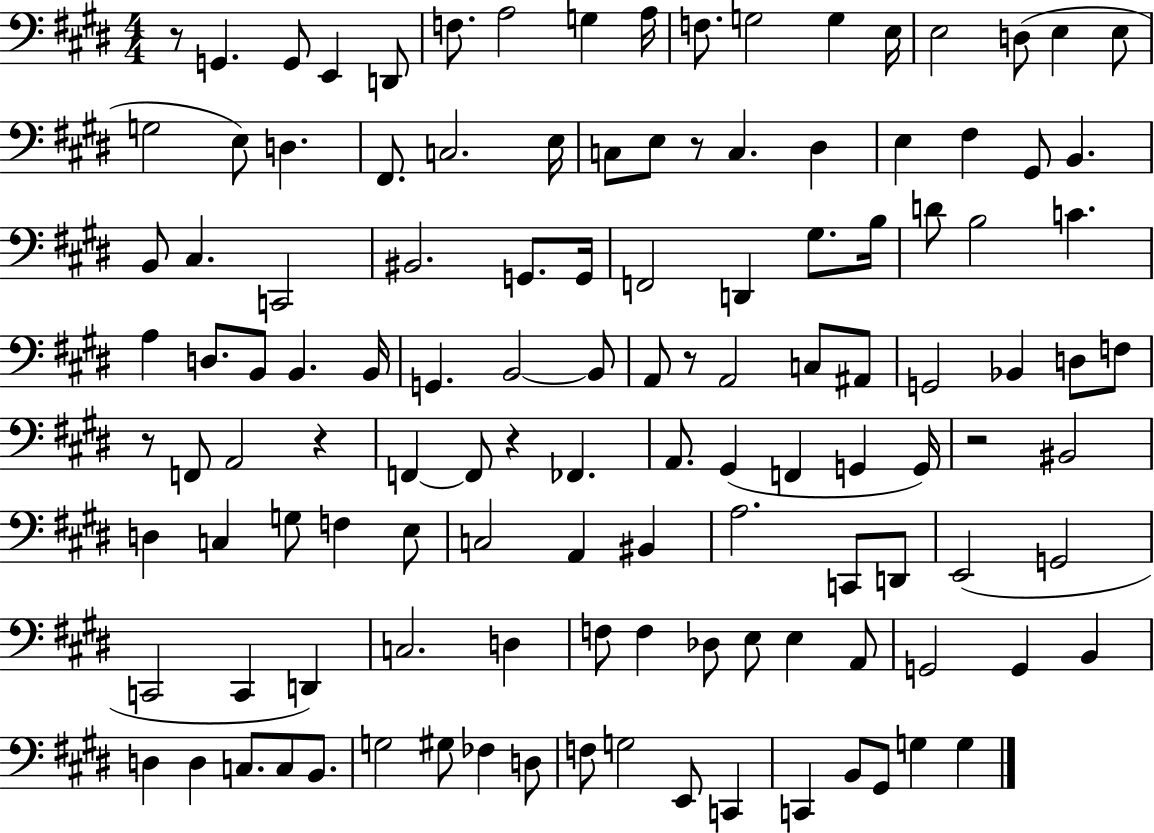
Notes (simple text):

R/e G2/q. G2/e E2/q D2/e F3/e. A3/h G3/q A3/s F3/e. G3/h G3/q E3/s E3/h D3/e E3/q E3/e G3/h E3/e D3/q. F#2/e. C3/h. E3/s C3/e E3/e R/e C3/q. D#3/q E3/q F#3/q G#2/e B2/q. B2/e C#3/q. C2/h B#2/h. G2/e. G2/s F2/h D2/q G#3/e. B3/s D4/e B3/h C4/q. A3/q D3/e. B2/e B2/q. B2/s G2/q. B2/h B2/e A2/e R/e A2/h C3/e A#2/e G2/h Bb2/q D3/e F3/e R/e F2/e A2/h R/q F2/q F2/e R/q Fb2/q. A2/e. G#2/q F2/q G2/q G2/s R/h B#2/h D3/q C3/q G3/e F3/q E3/e C3/h A2/q B#2/q A3/h. C2/e D2/e E2/h G2/h C2/h C2/q D2/q C3/h. D3/q F3/e F3/q Db3/e E3/e E3/q A2/e G2/h G2/q B2/q D3/q D3/q C3/e. C3/e B2/e. G3/h G#3/e Fb3/q D3/e F3/e G3/h E2/e C2/q C2/q B2/e G#2/e G3/q G3/q